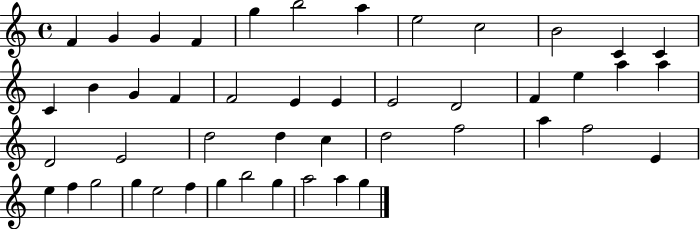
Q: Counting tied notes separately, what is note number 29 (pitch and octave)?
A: D5